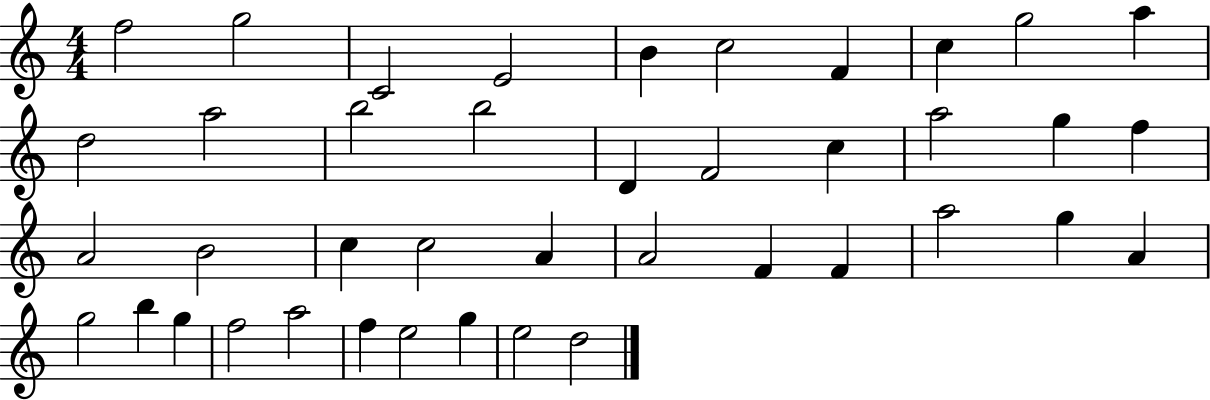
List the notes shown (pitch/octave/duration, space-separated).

F5/h G5/h C4/h E4/h B4/q C5/h F4/q C5/q G5/h A5/q D5/h A5/h B5/h B5/h D4/q F4/h C5/q A5/h G5/q F5/q A4/h B4/h C5/q C5/h A4/q A4/h F4/q F4/q A5/h G5/q A4/q G5/h B5/q G5/q F5/h A5/h F5/q E5/h G5/q E5/h D5/h